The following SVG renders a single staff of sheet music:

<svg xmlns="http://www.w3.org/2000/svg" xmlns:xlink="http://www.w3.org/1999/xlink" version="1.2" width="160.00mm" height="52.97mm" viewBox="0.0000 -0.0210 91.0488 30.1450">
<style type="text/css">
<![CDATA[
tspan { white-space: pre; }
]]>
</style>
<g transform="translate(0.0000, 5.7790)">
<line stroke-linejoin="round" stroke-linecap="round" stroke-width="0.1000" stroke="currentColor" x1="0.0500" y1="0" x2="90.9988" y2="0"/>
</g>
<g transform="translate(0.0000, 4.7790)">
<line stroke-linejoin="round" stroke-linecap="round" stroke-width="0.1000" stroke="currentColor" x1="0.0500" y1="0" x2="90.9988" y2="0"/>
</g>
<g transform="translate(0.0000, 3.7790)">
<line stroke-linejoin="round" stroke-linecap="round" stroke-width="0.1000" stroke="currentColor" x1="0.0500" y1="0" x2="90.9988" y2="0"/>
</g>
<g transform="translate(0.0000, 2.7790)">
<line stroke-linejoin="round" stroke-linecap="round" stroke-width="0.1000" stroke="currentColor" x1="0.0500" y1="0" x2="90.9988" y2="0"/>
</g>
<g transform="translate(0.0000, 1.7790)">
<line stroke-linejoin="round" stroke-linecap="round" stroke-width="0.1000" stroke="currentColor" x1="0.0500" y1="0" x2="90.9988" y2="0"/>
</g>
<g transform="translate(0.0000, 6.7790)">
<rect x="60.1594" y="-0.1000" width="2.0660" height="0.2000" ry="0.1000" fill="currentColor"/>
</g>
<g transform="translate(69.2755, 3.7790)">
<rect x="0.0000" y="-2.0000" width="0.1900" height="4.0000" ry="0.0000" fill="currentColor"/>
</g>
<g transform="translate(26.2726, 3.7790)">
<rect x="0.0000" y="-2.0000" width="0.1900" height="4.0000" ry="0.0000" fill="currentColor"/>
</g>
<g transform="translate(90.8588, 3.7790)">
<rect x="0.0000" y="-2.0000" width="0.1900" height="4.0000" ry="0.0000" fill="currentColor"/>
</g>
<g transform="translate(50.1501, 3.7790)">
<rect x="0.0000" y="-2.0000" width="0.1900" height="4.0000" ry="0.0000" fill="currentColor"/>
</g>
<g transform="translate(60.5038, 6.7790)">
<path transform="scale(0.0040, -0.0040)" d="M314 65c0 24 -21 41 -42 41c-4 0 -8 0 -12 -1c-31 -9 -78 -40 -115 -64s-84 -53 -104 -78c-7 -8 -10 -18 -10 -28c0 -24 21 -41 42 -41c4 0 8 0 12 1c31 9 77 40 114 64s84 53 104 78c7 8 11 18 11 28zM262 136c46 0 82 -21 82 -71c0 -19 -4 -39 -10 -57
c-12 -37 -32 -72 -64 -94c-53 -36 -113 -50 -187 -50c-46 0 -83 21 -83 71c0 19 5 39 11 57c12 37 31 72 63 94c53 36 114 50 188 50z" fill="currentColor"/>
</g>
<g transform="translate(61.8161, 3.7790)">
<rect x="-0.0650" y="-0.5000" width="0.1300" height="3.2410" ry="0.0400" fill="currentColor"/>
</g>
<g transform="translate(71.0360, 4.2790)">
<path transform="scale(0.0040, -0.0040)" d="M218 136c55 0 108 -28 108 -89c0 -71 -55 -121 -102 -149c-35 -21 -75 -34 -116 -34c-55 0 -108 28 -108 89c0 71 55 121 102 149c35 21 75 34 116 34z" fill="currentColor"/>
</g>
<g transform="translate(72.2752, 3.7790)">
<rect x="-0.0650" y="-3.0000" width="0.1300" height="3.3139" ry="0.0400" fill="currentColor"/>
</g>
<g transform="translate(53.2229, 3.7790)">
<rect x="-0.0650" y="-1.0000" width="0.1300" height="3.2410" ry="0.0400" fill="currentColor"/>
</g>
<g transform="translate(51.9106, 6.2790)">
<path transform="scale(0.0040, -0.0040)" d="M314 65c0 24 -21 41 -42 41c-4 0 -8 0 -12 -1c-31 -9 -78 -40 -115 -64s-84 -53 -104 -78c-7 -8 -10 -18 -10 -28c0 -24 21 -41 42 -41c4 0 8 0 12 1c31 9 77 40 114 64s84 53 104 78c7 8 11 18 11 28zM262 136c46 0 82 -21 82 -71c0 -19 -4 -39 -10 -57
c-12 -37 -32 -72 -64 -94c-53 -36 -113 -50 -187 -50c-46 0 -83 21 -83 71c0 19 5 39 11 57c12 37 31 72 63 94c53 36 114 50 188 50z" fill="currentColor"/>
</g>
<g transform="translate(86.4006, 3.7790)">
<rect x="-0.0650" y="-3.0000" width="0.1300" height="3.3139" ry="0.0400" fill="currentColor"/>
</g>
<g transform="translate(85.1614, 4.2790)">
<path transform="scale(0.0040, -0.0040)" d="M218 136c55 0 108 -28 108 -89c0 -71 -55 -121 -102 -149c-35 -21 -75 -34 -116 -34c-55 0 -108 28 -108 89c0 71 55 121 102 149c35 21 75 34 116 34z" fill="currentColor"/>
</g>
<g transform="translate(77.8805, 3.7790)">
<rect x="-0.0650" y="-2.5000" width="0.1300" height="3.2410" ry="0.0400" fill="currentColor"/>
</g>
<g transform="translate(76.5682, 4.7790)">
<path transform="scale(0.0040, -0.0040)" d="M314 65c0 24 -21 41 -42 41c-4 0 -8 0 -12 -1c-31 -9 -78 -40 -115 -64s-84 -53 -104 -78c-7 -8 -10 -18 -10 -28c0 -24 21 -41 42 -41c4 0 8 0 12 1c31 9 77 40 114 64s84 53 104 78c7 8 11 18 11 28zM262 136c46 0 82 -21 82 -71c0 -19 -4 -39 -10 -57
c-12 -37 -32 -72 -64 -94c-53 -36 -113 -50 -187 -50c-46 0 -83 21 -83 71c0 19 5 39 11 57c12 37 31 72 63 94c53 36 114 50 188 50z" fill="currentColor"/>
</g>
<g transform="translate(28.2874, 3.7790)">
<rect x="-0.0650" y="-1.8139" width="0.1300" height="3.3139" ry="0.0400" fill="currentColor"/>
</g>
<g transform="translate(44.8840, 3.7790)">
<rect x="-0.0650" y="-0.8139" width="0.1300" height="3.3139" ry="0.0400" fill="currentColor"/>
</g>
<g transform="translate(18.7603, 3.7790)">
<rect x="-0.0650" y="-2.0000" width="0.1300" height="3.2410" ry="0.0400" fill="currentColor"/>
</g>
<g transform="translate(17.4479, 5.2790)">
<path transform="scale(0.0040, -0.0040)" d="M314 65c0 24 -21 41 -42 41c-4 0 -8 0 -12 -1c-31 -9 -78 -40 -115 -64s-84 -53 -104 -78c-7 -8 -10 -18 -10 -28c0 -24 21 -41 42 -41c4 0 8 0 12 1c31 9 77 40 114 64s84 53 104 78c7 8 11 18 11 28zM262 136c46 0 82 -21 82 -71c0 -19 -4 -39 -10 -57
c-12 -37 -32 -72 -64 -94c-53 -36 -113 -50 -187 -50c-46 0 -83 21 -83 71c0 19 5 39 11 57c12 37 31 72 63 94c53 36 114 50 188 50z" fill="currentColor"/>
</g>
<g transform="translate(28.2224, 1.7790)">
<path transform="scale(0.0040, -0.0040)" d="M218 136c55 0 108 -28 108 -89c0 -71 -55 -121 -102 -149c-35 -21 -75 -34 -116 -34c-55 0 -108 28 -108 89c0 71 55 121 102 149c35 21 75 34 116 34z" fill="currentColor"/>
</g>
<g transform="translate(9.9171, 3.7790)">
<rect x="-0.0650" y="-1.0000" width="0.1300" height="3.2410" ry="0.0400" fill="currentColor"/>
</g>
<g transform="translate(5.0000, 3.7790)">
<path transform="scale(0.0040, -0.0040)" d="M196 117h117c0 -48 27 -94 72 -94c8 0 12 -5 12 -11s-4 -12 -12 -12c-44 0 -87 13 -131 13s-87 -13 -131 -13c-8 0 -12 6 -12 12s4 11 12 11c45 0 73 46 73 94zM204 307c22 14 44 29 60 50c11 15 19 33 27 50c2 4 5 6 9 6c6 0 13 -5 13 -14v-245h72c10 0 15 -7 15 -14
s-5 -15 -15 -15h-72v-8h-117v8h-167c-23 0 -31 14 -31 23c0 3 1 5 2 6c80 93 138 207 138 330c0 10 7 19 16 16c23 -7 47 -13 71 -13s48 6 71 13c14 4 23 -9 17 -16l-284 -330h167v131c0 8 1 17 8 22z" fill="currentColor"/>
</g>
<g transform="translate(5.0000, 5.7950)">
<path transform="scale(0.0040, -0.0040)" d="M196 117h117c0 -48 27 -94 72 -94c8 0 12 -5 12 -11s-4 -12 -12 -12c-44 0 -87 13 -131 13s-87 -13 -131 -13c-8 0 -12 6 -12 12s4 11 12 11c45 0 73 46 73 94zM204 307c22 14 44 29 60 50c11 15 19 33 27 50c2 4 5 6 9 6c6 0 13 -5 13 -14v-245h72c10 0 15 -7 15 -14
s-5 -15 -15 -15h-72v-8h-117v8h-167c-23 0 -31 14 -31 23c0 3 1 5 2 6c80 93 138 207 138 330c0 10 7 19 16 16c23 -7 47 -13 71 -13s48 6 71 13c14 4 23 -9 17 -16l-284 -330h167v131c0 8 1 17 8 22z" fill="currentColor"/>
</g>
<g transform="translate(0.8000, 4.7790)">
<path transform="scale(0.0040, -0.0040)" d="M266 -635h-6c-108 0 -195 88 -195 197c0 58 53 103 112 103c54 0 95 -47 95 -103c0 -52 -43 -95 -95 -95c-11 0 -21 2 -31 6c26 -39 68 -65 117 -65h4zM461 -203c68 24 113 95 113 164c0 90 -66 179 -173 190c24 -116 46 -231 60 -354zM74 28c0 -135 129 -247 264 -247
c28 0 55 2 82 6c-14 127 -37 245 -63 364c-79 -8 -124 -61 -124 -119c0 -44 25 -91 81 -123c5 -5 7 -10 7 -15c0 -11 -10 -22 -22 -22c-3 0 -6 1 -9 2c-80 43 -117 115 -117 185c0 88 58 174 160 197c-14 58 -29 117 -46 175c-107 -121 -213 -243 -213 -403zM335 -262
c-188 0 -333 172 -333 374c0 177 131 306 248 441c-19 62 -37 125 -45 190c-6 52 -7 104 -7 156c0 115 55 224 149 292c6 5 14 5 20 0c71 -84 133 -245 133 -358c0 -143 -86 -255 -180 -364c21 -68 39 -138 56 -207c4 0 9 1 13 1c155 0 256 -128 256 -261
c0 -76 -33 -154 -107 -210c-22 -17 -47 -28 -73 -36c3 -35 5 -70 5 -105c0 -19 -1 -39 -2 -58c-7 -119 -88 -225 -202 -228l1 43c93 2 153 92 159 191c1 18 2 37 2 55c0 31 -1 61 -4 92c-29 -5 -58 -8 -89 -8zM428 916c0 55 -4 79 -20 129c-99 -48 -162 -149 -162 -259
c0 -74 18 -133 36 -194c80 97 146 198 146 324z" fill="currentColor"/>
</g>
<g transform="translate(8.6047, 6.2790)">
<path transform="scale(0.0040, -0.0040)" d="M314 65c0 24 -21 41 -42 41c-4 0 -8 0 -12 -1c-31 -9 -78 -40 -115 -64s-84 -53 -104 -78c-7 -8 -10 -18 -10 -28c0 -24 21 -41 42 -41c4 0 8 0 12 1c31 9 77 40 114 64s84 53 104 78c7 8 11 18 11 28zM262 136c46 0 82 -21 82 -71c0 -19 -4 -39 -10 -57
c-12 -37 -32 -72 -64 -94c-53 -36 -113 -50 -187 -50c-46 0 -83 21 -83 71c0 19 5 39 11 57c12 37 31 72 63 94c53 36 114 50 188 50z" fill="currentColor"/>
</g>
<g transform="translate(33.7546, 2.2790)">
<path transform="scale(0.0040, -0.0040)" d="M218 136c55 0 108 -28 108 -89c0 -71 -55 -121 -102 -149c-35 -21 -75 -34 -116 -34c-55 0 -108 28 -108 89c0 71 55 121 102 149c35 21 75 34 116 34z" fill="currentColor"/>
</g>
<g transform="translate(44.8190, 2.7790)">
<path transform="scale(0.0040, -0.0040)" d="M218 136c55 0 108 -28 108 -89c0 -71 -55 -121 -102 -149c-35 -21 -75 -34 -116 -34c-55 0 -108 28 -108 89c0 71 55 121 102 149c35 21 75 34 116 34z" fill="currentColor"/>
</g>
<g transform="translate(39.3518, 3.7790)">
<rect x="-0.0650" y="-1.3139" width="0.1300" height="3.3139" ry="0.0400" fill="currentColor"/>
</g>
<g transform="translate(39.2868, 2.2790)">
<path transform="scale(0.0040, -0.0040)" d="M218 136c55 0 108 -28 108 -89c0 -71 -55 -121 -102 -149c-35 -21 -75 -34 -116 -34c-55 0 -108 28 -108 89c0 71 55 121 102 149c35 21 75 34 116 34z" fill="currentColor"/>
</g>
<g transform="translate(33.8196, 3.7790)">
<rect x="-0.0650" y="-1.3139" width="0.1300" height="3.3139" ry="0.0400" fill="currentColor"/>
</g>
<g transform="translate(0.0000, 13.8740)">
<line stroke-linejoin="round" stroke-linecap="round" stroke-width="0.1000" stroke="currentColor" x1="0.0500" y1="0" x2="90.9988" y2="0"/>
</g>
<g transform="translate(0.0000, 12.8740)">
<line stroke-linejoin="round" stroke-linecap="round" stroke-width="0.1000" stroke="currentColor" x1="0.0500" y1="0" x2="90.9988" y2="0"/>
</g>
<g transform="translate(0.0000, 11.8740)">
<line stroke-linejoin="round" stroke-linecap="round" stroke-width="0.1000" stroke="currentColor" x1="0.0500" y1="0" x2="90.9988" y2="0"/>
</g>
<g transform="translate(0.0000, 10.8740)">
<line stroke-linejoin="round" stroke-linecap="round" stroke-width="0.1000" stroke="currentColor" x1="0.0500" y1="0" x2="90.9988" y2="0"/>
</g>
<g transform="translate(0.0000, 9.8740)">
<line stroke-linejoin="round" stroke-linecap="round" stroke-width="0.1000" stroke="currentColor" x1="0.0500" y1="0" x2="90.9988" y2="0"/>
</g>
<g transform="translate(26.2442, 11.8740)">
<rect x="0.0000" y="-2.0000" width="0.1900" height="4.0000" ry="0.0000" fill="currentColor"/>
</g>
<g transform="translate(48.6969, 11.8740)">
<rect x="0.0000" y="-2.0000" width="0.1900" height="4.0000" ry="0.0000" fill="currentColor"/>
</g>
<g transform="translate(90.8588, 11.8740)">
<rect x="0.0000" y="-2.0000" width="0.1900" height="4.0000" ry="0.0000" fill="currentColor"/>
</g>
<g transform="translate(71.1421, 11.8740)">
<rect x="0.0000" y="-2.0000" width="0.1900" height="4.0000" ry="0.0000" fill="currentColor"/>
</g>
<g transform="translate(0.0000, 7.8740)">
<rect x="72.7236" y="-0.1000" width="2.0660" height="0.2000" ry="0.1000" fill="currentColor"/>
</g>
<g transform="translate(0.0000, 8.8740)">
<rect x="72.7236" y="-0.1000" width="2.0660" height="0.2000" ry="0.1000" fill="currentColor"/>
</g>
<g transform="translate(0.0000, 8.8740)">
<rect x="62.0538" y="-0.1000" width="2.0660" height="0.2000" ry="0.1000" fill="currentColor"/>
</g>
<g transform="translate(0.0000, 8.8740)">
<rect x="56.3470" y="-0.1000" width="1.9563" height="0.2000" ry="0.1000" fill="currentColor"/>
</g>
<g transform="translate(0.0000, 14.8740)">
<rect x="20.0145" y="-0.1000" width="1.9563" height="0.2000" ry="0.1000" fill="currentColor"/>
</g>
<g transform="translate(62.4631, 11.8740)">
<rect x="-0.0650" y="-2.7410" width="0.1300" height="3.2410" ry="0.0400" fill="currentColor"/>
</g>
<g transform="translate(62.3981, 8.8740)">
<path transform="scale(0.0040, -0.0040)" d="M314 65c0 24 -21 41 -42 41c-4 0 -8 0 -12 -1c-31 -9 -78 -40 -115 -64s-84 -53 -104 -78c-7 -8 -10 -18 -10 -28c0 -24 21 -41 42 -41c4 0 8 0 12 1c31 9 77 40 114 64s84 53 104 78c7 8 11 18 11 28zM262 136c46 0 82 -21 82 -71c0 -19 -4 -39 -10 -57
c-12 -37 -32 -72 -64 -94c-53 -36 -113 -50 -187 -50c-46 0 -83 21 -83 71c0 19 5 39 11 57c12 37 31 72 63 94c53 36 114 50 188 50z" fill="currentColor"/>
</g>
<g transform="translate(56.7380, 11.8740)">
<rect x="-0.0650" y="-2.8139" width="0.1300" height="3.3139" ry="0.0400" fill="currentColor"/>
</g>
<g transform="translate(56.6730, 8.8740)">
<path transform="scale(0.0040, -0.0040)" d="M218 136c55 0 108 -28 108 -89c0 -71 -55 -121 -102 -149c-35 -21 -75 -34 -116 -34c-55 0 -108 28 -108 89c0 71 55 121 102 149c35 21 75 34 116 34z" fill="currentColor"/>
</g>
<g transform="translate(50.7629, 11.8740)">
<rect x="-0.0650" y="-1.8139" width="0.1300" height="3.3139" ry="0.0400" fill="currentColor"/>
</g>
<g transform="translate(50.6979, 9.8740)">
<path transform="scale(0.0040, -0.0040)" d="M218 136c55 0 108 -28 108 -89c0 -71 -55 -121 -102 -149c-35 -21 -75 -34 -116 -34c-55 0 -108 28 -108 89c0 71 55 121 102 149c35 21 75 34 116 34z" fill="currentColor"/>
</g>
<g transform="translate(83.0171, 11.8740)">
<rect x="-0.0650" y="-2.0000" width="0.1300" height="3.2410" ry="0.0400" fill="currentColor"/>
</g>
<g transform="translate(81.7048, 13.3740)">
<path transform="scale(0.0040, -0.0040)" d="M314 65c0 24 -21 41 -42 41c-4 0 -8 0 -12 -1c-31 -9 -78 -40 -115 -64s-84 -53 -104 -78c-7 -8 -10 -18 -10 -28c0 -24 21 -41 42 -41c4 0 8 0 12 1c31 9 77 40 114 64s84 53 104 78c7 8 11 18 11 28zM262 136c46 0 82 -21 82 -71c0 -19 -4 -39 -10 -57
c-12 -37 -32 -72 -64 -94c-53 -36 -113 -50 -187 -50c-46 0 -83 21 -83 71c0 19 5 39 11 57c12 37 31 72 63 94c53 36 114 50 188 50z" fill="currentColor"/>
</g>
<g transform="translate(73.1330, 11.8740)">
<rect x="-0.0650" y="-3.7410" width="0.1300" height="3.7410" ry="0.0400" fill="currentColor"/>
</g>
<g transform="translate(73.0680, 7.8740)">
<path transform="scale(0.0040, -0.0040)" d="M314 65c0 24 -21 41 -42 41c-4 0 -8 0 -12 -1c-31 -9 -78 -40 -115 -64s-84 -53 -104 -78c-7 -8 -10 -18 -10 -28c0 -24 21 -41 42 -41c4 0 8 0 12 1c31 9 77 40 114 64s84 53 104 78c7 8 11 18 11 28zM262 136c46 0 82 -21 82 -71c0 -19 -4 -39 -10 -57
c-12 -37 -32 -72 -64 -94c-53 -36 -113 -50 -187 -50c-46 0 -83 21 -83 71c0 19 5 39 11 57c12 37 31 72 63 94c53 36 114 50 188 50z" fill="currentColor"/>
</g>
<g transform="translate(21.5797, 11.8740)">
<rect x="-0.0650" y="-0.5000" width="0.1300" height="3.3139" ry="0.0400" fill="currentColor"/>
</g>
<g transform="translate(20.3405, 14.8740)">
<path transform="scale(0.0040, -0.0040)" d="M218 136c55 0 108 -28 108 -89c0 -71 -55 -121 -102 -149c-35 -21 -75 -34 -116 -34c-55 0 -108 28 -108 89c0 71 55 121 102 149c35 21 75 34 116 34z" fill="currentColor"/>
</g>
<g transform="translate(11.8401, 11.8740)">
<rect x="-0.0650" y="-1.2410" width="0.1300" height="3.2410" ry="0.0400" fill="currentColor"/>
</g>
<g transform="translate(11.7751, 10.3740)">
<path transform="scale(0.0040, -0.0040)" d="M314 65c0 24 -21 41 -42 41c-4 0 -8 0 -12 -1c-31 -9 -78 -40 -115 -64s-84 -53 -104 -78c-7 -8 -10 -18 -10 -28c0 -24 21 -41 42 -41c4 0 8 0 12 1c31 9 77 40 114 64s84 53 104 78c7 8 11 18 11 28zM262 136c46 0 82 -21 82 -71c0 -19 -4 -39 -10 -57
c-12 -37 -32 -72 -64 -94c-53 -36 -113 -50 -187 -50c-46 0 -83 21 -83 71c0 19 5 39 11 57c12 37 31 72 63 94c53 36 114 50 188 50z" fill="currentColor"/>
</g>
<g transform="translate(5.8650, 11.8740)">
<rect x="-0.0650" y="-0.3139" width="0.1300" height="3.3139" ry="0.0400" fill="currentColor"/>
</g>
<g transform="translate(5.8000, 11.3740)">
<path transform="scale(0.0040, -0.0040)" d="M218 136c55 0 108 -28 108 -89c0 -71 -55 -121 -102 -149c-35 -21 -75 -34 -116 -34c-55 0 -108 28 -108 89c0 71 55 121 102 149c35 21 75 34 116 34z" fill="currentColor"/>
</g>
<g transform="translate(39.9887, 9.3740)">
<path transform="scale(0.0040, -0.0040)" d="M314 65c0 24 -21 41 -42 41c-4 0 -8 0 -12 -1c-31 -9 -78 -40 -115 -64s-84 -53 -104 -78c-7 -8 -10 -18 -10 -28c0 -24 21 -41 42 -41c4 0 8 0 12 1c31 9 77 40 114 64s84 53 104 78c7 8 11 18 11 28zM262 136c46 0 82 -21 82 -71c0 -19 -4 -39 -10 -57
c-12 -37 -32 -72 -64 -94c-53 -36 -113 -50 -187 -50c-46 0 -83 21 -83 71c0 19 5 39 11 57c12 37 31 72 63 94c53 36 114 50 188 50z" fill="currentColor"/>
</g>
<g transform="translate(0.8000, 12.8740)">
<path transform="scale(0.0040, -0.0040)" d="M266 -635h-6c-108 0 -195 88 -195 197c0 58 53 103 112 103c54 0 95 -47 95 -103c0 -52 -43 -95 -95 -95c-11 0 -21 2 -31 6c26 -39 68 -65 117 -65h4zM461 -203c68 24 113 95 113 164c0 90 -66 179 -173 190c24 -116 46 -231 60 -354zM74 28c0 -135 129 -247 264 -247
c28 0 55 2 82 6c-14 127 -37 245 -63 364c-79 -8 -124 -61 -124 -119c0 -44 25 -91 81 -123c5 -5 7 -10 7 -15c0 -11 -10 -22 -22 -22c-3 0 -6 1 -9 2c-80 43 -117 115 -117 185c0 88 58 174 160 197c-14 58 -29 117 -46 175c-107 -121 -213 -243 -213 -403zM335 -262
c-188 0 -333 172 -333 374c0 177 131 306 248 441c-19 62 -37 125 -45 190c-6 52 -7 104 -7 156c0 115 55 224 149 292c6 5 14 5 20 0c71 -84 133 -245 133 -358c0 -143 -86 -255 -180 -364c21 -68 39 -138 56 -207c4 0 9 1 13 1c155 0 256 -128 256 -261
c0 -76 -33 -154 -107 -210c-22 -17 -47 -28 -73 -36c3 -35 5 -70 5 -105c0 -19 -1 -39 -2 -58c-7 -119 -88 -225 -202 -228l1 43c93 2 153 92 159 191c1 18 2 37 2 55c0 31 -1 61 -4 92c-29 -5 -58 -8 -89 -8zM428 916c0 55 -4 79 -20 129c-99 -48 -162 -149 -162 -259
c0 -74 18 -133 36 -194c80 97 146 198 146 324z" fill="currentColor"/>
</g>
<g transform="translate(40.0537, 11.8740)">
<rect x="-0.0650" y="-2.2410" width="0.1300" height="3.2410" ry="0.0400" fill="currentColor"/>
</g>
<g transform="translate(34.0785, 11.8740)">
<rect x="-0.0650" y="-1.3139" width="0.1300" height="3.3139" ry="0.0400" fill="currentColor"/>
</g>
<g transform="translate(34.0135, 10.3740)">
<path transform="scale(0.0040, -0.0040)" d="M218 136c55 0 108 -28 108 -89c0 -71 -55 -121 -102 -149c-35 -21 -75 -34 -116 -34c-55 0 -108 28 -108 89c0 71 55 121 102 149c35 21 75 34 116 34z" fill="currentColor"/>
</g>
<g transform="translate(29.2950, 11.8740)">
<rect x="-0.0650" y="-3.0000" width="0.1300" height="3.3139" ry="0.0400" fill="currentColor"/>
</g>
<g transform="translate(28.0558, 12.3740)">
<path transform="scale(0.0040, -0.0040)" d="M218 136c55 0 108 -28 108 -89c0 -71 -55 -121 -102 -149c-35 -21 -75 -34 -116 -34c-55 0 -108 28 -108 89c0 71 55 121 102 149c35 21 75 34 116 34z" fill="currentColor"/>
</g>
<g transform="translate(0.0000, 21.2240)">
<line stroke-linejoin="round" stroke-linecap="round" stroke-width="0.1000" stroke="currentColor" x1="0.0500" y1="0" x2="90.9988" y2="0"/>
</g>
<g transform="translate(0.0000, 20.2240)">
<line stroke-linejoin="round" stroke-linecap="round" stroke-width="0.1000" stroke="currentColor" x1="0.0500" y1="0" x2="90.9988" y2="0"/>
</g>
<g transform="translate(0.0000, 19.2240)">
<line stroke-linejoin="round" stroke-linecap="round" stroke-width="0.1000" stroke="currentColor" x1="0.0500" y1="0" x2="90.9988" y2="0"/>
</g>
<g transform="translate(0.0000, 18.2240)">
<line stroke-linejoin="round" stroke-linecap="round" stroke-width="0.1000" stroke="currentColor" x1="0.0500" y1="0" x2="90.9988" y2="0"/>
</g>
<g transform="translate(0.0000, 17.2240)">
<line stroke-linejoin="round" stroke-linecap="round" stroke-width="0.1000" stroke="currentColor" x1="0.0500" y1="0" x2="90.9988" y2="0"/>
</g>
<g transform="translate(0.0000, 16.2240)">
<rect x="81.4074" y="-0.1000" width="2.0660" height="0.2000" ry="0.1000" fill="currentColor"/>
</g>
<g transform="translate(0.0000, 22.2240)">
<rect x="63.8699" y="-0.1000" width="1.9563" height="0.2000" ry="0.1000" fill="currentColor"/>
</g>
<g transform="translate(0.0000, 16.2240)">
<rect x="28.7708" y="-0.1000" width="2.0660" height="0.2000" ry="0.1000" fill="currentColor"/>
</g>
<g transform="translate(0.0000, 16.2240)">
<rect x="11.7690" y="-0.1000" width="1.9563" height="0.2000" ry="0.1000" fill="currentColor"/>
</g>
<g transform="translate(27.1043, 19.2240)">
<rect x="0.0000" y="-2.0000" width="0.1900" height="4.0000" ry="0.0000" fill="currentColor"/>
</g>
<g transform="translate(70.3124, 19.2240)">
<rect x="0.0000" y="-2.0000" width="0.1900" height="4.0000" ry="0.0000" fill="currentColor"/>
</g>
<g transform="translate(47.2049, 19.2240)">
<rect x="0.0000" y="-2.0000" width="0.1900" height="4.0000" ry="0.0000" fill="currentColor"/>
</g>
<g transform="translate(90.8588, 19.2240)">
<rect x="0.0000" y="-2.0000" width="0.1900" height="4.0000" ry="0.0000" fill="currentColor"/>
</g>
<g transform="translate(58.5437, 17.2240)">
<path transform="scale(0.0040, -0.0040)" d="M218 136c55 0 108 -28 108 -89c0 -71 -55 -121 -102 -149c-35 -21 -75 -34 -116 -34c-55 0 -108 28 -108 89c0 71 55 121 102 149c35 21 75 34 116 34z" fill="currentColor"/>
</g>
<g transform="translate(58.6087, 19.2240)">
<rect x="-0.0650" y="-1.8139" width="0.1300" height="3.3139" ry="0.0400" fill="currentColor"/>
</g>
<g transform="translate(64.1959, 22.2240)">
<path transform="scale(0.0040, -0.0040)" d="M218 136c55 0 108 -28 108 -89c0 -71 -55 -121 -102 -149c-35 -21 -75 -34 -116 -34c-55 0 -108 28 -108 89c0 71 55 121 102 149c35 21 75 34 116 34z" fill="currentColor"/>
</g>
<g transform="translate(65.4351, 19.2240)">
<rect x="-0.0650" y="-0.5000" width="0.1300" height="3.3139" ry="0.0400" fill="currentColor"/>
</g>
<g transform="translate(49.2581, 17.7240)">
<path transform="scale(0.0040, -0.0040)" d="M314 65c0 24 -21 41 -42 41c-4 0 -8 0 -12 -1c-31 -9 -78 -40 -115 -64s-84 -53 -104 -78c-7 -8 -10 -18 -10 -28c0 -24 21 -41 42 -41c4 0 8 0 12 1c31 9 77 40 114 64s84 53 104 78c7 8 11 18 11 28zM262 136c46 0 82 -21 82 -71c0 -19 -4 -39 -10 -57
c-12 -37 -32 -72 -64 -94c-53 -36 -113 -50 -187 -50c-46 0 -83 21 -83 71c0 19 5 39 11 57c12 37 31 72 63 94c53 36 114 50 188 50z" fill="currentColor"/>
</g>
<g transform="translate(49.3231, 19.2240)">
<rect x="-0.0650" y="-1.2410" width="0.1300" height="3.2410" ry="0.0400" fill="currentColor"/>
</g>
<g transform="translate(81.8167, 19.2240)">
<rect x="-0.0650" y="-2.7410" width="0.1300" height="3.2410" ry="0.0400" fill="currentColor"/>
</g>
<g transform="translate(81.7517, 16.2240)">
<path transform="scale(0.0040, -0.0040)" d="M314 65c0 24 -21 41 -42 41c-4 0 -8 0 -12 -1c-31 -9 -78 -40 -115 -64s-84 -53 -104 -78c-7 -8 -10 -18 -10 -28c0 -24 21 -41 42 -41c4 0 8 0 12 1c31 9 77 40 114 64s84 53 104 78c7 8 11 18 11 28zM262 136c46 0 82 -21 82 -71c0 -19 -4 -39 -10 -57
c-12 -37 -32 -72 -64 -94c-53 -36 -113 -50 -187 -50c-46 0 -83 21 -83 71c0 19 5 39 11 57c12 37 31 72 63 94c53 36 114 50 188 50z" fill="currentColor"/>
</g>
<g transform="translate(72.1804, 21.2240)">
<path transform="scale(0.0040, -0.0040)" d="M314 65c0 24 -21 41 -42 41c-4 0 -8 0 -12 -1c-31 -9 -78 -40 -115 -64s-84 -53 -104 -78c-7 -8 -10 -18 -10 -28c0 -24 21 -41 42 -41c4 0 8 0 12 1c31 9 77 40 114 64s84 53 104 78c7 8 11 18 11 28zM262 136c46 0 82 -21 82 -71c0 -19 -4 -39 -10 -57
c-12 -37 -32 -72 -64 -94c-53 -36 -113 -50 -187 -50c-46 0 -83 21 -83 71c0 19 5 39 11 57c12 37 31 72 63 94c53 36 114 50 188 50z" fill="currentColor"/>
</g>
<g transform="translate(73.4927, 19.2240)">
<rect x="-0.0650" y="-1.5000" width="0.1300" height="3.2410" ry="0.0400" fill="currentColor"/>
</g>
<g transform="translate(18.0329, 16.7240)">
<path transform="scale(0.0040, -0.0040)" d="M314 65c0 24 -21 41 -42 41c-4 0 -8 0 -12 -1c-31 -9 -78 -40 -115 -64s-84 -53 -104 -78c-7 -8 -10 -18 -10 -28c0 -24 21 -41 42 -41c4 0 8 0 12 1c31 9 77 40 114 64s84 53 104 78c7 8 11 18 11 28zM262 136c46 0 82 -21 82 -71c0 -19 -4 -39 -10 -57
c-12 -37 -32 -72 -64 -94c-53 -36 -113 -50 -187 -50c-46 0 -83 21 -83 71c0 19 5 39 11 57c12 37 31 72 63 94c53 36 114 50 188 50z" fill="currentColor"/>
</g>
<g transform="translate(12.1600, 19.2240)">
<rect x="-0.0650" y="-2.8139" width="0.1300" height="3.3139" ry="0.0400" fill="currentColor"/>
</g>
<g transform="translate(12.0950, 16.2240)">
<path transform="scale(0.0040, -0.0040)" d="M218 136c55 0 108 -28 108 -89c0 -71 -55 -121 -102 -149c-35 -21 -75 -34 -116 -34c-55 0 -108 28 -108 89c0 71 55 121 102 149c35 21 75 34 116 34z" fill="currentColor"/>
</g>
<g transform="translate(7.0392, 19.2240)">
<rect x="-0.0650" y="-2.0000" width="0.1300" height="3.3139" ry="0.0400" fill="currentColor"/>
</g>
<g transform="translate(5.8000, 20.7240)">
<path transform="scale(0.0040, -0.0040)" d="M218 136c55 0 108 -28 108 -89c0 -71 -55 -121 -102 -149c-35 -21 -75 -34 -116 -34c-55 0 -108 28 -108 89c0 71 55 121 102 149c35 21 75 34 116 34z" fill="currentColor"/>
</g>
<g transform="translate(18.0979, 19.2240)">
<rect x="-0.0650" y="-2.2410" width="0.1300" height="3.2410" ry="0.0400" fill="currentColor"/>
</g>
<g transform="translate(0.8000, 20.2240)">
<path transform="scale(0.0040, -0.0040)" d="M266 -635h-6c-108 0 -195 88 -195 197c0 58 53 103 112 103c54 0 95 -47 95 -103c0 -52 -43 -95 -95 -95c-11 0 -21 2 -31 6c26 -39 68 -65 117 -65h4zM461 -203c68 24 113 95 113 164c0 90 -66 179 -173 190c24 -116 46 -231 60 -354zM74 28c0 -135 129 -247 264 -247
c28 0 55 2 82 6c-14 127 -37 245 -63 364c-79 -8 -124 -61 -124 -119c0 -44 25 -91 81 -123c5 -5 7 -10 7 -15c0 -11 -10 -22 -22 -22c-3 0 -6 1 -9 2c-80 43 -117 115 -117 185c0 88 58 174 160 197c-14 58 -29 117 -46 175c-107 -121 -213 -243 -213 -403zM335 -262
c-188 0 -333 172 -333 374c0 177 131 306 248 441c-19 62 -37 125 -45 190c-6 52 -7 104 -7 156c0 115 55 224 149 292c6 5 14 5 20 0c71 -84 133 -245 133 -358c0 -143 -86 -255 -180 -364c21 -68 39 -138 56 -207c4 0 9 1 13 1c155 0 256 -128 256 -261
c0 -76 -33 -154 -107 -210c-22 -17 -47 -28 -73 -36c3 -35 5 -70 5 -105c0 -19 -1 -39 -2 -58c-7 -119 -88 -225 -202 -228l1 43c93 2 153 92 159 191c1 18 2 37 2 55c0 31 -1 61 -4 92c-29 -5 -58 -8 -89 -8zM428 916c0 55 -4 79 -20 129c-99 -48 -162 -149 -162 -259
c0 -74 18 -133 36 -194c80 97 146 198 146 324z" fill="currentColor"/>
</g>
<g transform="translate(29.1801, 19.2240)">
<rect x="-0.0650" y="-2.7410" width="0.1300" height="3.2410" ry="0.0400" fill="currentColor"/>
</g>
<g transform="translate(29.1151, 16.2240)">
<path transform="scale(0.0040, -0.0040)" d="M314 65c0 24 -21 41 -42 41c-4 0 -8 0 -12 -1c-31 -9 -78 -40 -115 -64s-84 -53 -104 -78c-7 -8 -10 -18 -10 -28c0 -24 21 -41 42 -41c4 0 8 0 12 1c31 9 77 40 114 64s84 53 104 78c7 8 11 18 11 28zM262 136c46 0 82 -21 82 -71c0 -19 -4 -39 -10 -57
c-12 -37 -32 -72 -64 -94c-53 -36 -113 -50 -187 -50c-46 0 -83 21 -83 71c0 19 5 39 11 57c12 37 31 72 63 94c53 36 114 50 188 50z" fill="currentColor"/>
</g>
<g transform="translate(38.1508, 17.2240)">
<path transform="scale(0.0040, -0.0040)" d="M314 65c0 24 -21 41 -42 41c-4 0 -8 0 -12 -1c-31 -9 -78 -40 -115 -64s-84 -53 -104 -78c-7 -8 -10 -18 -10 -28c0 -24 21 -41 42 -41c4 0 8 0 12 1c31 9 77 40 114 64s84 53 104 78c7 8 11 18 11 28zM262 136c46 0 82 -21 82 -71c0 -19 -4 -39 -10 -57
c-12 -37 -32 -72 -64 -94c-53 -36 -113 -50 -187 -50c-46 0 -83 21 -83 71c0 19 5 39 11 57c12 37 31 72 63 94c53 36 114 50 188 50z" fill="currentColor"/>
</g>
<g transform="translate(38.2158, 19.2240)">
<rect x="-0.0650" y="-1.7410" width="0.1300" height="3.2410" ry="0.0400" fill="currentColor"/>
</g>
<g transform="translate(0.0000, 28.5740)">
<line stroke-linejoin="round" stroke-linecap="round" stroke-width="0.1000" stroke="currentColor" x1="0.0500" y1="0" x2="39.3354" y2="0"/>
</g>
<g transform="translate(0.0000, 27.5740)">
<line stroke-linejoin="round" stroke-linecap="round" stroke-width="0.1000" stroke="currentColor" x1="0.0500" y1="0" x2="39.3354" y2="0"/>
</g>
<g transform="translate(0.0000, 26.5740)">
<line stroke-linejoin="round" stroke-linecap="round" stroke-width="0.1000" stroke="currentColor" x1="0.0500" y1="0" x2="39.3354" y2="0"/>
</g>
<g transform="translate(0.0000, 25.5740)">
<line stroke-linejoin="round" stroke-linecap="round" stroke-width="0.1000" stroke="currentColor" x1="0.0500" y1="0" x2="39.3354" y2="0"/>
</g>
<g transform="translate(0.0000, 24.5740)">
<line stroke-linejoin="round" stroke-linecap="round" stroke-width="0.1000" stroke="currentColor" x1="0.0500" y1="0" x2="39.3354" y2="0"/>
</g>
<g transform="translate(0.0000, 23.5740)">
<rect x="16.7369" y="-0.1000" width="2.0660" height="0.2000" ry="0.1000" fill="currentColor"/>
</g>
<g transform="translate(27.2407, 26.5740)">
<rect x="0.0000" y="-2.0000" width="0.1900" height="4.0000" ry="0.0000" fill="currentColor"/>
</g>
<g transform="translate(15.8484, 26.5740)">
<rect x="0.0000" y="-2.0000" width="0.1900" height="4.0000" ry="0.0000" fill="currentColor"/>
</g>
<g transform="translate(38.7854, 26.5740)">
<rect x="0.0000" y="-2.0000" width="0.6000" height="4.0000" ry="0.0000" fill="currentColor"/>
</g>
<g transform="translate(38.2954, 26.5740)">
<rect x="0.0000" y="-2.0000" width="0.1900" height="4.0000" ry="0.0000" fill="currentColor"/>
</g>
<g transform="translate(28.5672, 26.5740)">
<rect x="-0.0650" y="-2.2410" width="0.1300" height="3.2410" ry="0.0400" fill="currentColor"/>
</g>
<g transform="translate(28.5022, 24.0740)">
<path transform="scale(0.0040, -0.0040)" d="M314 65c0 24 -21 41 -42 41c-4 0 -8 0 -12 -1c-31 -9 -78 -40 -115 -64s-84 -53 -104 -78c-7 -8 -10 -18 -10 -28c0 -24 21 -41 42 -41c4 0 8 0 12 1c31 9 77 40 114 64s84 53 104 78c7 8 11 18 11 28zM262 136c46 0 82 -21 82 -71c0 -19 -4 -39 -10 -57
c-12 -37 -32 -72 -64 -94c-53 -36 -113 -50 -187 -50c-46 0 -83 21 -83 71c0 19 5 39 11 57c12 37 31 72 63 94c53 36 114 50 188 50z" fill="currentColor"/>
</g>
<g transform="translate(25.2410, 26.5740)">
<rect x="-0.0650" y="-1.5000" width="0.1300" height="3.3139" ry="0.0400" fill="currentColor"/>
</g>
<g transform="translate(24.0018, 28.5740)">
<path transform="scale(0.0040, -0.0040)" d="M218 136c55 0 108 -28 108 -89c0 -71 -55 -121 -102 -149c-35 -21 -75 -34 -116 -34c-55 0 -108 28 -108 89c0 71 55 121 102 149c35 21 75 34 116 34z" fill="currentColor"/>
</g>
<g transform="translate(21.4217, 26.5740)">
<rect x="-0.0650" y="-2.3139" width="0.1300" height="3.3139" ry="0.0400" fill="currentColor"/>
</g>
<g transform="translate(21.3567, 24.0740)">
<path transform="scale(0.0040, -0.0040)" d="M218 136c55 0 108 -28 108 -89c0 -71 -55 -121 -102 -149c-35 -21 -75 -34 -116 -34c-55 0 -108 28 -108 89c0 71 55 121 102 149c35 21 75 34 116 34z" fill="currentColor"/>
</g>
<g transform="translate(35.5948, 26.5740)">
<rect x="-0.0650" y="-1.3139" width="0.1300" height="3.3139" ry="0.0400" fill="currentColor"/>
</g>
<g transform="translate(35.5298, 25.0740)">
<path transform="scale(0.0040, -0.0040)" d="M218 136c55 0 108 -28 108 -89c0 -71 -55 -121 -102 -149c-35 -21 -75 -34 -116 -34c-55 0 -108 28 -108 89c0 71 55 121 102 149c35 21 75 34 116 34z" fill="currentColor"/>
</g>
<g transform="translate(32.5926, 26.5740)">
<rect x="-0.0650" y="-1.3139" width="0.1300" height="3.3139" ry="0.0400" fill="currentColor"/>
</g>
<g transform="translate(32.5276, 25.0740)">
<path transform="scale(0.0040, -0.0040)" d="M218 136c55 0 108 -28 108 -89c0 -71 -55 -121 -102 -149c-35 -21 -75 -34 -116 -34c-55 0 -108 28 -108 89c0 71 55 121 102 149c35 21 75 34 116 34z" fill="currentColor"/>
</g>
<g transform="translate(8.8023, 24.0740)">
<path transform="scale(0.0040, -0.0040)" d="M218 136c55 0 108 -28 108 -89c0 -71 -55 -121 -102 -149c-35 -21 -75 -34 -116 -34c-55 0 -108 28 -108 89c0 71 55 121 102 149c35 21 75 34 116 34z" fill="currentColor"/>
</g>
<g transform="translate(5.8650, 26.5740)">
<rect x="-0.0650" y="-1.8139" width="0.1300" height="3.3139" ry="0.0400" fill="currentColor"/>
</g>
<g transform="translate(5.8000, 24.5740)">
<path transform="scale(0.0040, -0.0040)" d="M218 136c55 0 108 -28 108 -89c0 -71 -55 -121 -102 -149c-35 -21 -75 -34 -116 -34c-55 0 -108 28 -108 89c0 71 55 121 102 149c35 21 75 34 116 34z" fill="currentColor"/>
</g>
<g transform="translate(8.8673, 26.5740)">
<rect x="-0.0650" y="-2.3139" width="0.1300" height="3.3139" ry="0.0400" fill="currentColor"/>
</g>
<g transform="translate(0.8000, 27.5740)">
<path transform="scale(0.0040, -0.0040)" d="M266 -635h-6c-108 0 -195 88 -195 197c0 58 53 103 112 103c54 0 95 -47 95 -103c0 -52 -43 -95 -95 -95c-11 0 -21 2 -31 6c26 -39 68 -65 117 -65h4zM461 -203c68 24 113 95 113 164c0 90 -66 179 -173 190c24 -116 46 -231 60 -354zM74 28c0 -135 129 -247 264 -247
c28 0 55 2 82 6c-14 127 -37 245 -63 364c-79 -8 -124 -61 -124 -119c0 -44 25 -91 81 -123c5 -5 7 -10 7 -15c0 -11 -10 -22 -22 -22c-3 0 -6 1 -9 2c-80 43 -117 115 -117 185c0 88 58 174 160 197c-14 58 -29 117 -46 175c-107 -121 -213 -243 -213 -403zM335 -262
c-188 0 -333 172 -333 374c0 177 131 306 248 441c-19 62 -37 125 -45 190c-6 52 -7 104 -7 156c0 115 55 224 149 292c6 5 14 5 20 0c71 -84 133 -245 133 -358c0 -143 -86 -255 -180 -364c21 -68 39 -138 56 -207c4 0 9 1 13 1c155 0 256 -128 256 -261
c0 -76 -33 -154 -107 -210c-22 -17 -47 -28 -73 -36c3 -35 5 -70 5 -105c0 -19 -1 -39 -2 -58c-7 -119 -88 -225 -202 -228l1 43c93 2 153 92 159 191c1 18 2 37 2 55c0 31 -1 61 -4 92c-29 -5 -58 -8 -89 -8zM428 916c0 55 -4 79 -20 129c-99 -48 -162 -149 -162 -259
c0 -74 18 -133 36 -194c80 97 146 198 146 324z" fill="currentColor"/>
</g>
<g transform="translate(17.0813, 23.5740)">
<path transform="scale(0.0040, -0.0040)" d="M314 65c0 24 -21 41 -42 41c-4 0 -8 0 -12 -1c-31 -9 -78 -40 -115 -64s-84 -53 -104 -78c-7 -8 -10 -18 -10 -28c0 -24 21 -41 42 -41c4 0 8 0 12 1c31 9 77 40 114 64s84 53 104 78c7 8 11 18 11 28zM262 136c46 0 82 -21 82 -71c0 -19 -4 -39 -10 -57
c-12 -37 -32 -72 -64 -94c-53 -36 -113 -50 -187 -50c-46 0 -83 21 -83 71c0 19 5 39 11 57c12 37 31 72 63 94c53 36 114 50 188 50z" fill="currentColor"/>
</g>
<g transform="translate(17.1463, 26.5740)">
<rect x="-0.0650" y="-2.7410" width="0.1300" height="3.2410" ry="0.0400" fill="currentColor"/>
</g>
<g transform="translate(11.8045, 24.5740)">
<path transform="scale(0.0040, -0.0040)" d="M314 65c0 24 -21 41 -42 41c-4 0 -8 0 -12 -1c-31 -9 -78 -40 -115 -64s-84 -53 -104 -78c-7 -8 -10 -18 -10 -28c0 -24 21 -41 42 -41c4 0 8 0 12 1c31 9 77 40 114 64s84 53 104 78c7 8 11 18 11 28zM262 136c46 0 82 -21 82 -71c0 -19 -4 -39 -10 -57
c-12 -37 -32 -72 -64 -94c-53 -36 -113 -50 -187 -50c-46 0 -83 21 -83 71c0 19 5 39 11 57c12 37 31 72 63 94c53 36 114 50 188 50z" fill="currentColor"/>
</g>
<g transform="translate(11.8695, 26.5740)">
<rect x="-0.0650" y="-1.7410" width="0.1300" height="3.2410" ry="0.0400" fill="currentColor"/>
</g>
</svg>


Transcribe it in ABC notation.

X:1
T:
M:4/4
L:1/8
K:C
D4 F4 | f2 e2 e2 d2 | D4 C4 | A2 G4 A2 |
c2 e4 C2 | A2 e2 g4 | f2 a2 a4 | c'4 F4 |
F2 a2 g4 | a4 f4 | e4 f2 C2 | E4 a4 |
f2 g2 f4 | a4 g2 E2 | g4 e2 e2 |]